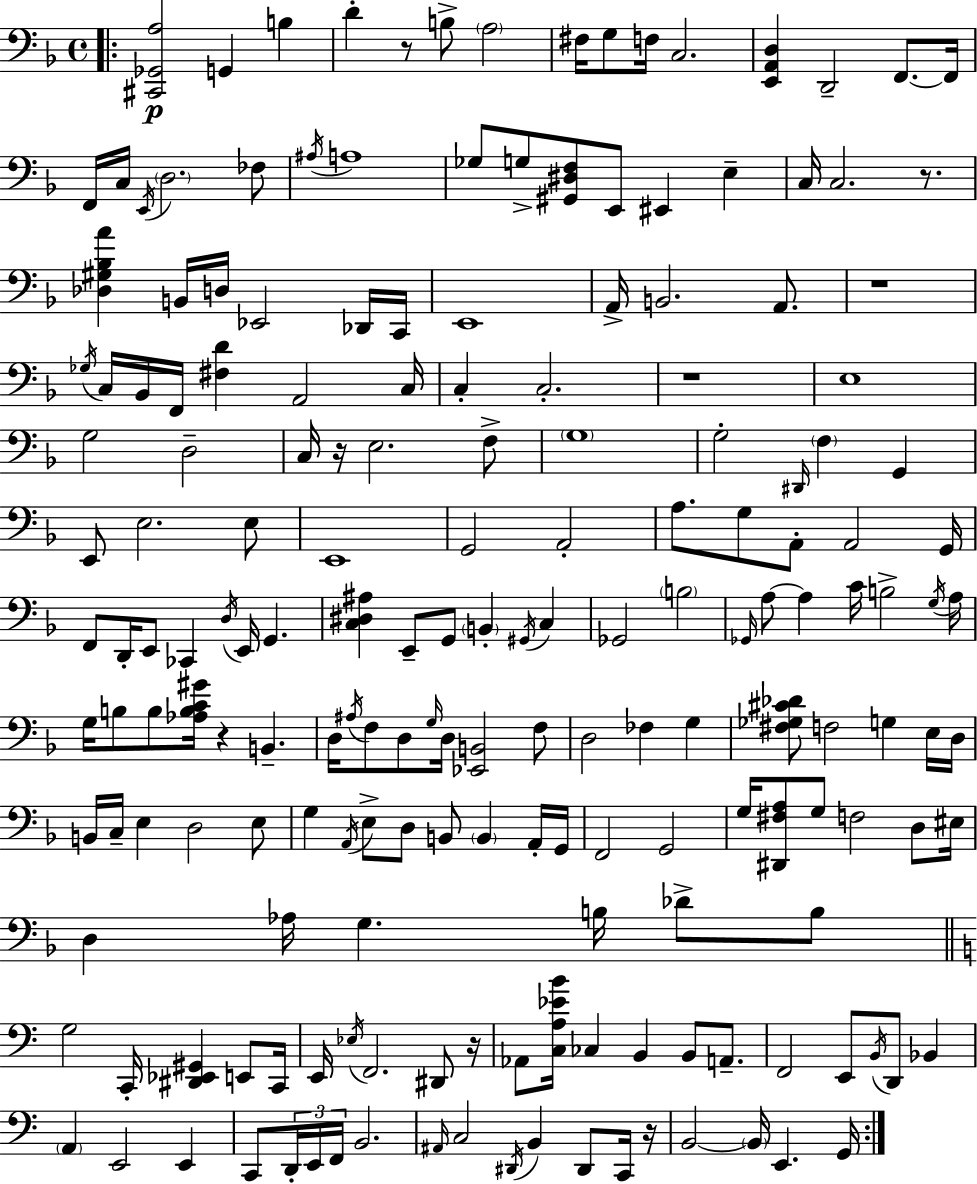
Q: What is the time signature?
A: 4/4